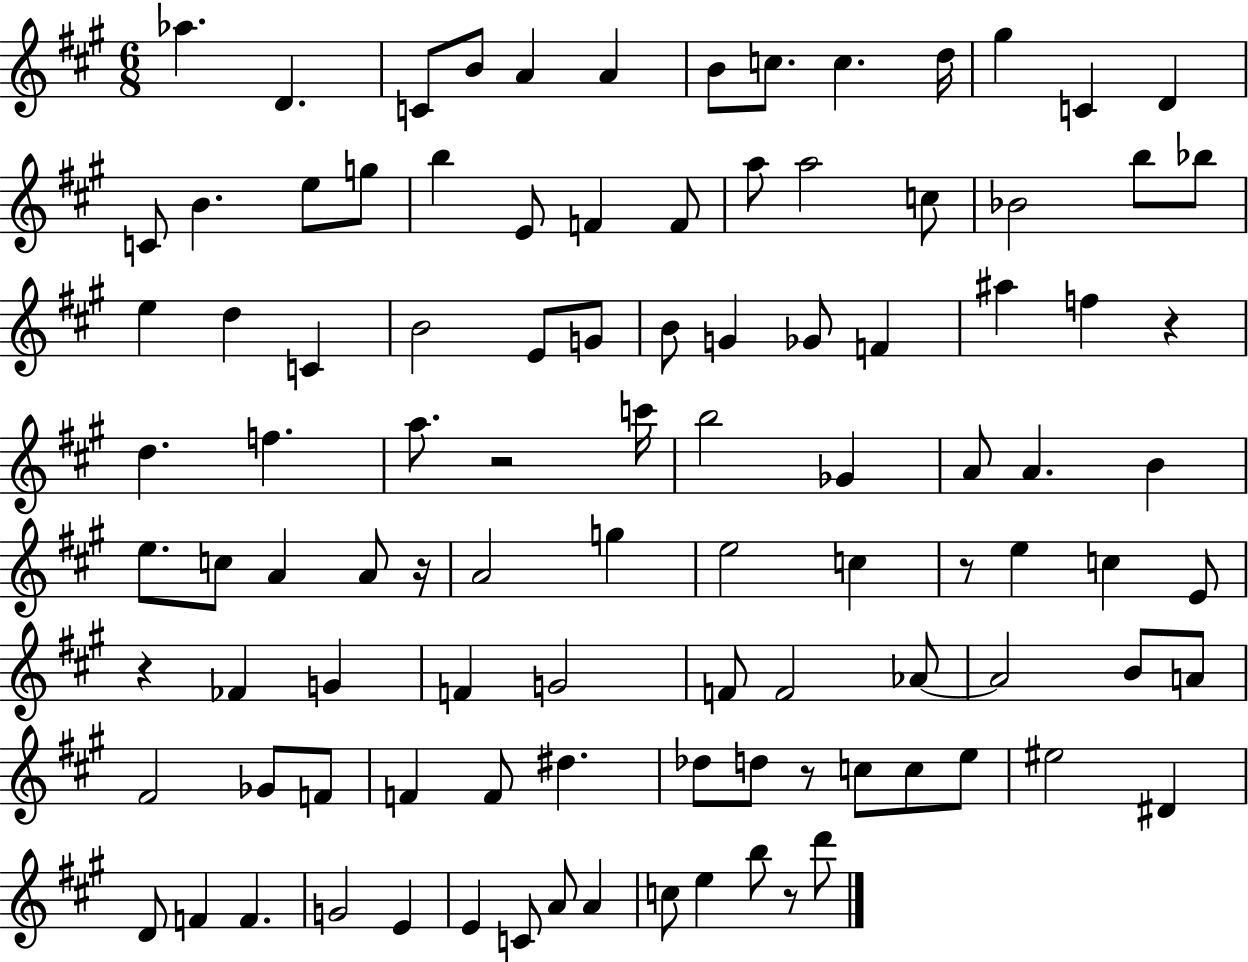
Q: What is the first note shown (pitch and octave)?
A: Ab5